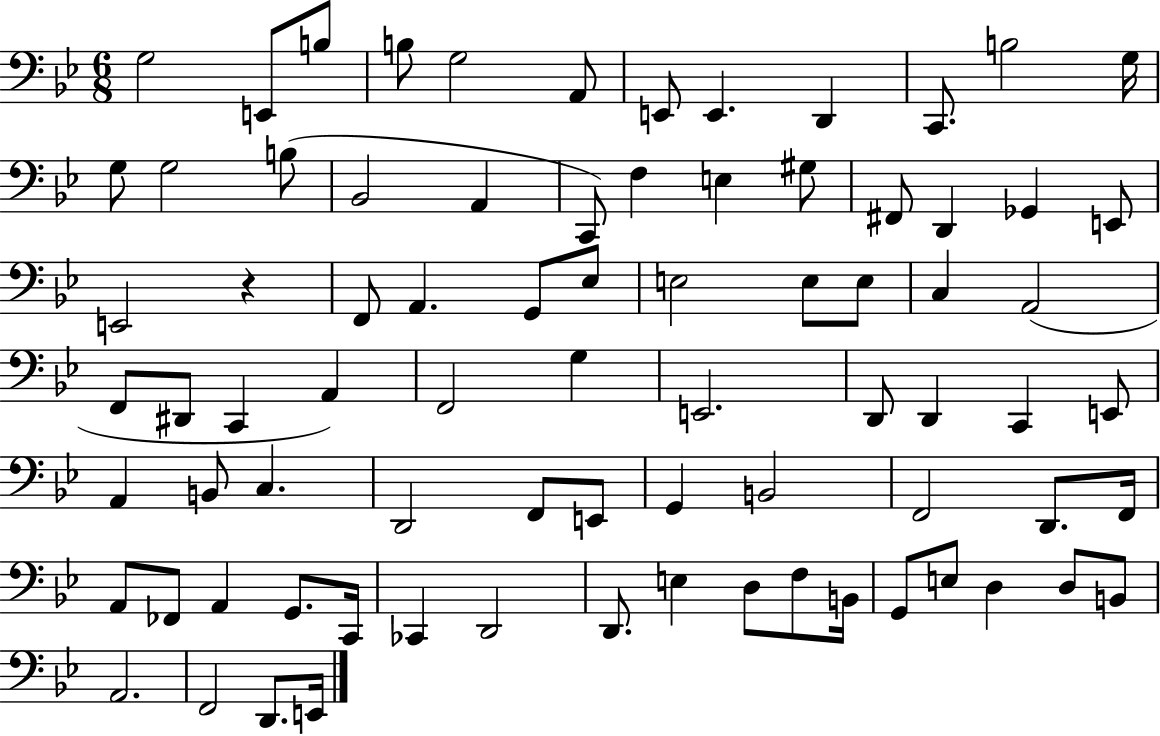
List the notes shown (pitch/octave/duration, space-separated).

G3/h E2/e B3/e B3/e G3/h A2/e E2/e E2/q. D2/q C2/e. B3/h G3/s G3/e G3/h B3/e Bb2/h A2/q C2/e F3/q E3/q G#3/e F#2/e D2/q Gb2/q E2/e E2/h R/q F2/e A2/q. G2/e Eb3/e E3/h E3/e E3/e C3/q A2/h F2/e D#2/e C2/q A2/q F2/h G3/q E2/h. D2/e D2/q C2/q E2/e A2/q B2/e C3/q. D2/h F2/e E2/e G2/q B2/h F2/h D2/e. F2/s A2/e Fb2/e A2/q G2/e. C2/s Cb2/q D2/h D2/e. E3/q D3/e F3/e B2/s G2/e E3/e D3/q D3/e B2/e A2/h. F2/h D2/e. E2/s